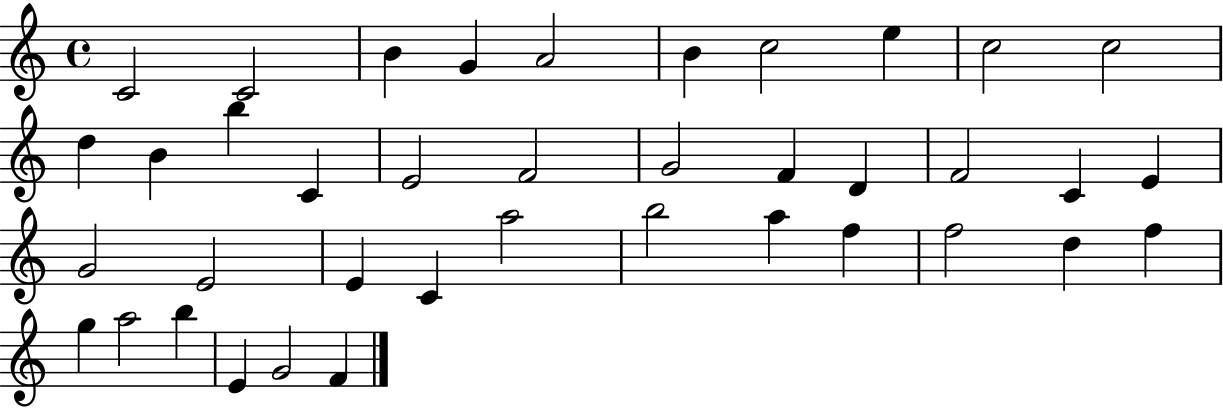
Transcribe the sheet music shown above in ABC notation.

X:1
T:
M:C
L:1/8
K:C
C4 C4 | B2 G2 A4 | B2 c4 e2 | c4 c4 |
d2 B2 b2 C2 | E4 F4 | G4 F2 D2 | F4 C2 E2 |
G4 E4 | E2 C2 a4 | b4 a2 f2 | f4 d2 f2 |
g2 a4 b2 | E2 G4 F2 |]